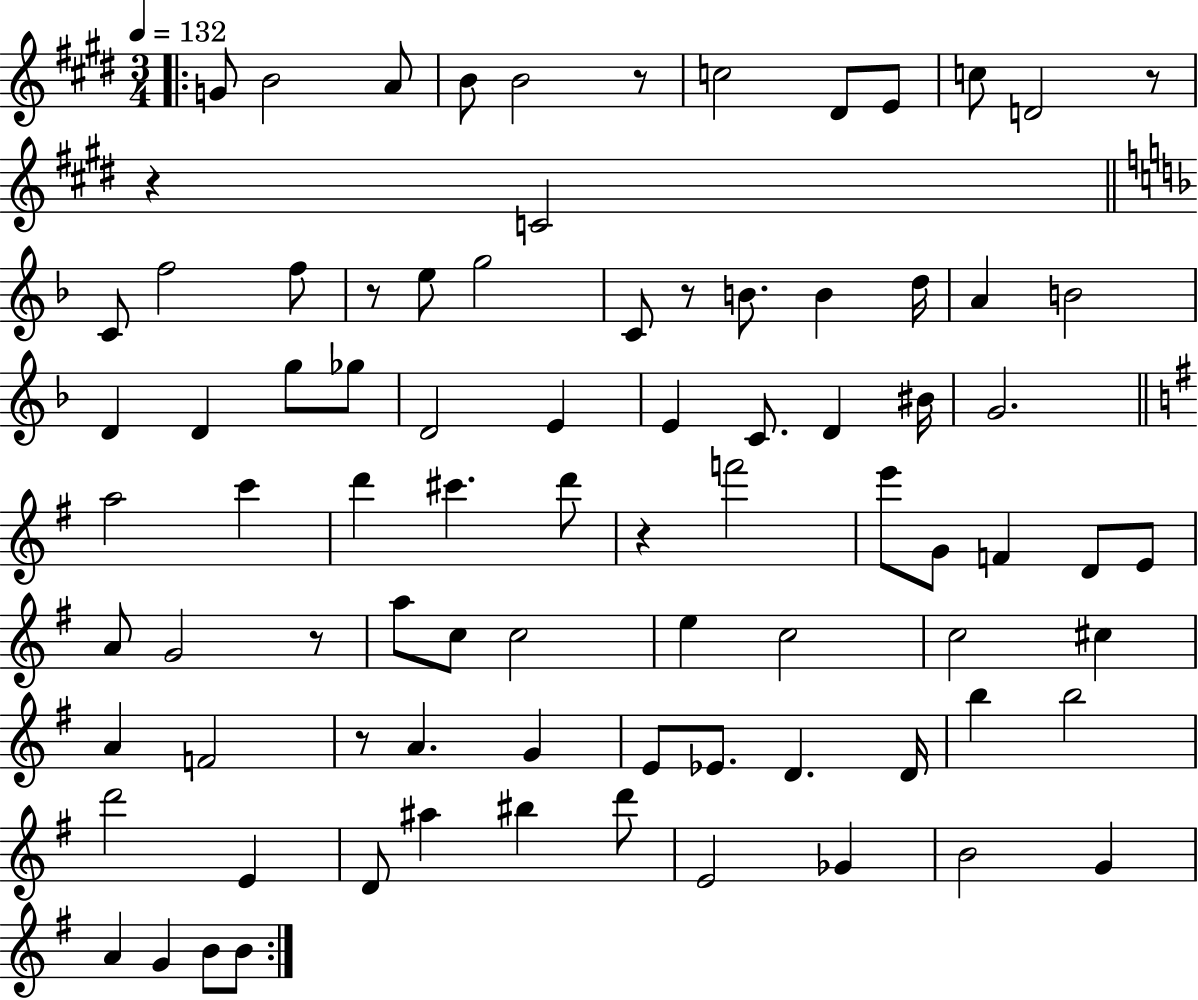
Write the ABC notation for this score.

X:1
T:
M:3/4
L:1/8
Q:1/4=132
K:E
|: =G B4 A | B B4 z | =c4 D E | =c =D4 z |
z2 =C4 ||
K:Dm
C f4 f | z e g4 | C z =B3/2 =B2 d/2 | A2 =B4 |
D2 D2 g _g | D4 E2 | E2 C3/2 D2 ^B/2 | G6 ||
K:G
a4 c'2 | d'2 ^c'3 d' | z2 =f'4 | e' G =F2 D E |
A G4 z | a c c4 | e2 c4 | c4 ^c2 |
A2 =F4 | z A3 G2 | E _E3/2 D3 D/2 | b2 b4 |
d'4 E2 | D ^a2 ^b2 d' | E4 _G2 | B4 G2 |
A2 G2 B B :|